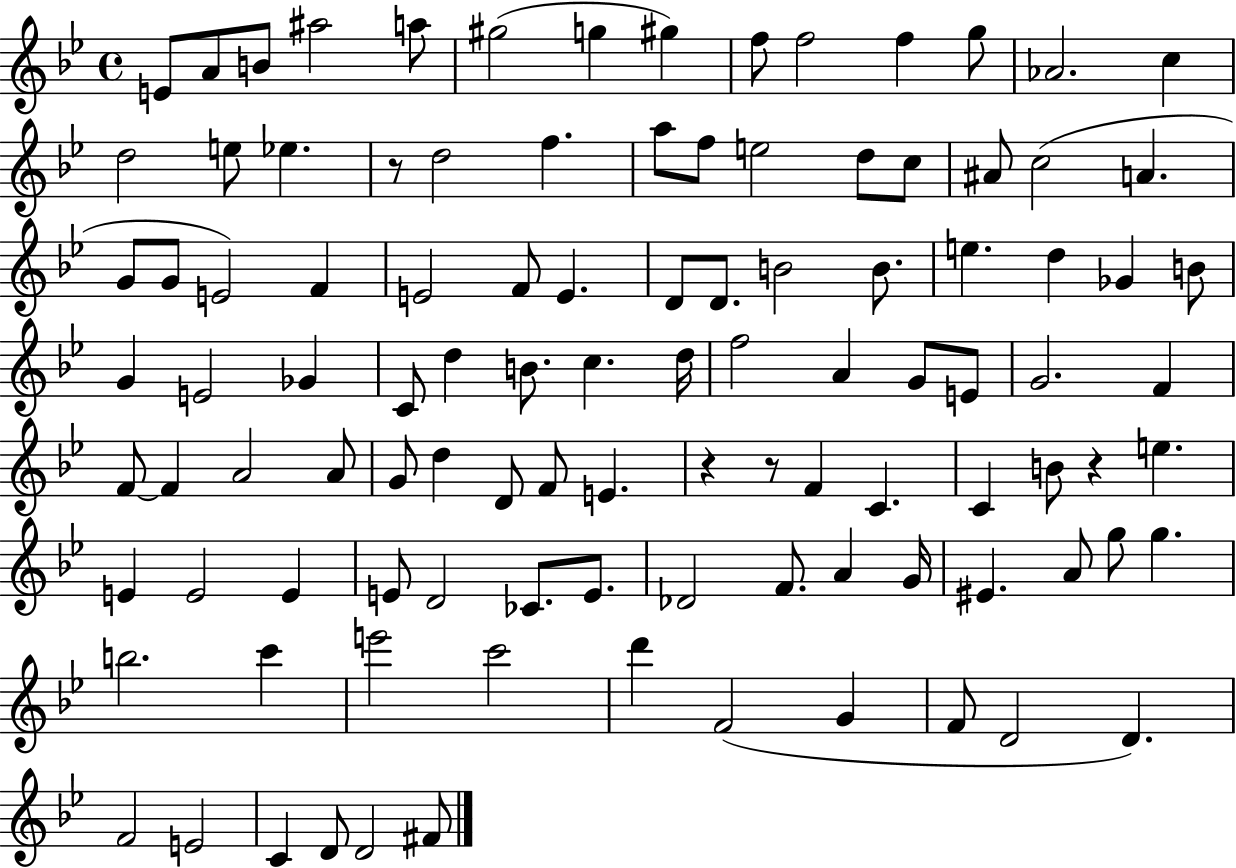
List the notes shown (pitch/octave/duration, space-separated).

E4/e A4/e B4/e A#5/h A5/e G#5/h G5/q G#5/q F5/e F5/h F5/q G5/e Ab4/h. C5/q D5/h E5/e Eb5/q. R/e D5/h F5/q. A5/e F5/e E5/h D5/e C5/e A#4/e C5/h A4/q. G4/e G4/e E4/h F4/q E4/h F4/e E4/q. D4/e D4/e. B4/h B4/e. E5/q. D5/q Gb4/q B4/e G4/q E4/h Gb4/q C4/e D5/q B4/e. C5/q. D5/s F5/h A4/q G4/e E4/e G4/h. F4/q F4/e F4/q A4/h A4/e G4/e D5/q D4/e F4/e E4/q. R/q R/e F4/q C4/q. C4/q B4/e R/q E5/q. E4/q E4/h E4/q E4/e D4/h Cb4/e. E4/e. Db4/h F4/e. A4/q G4/s E#4/q. A4/e G5/e G5/q. B5/h. C6/q E6/h C6/h D6/q F4/h G4/q F4/e D4/h D4/q. F4/h E4/h C4/q D4/e D4/h F#4/e